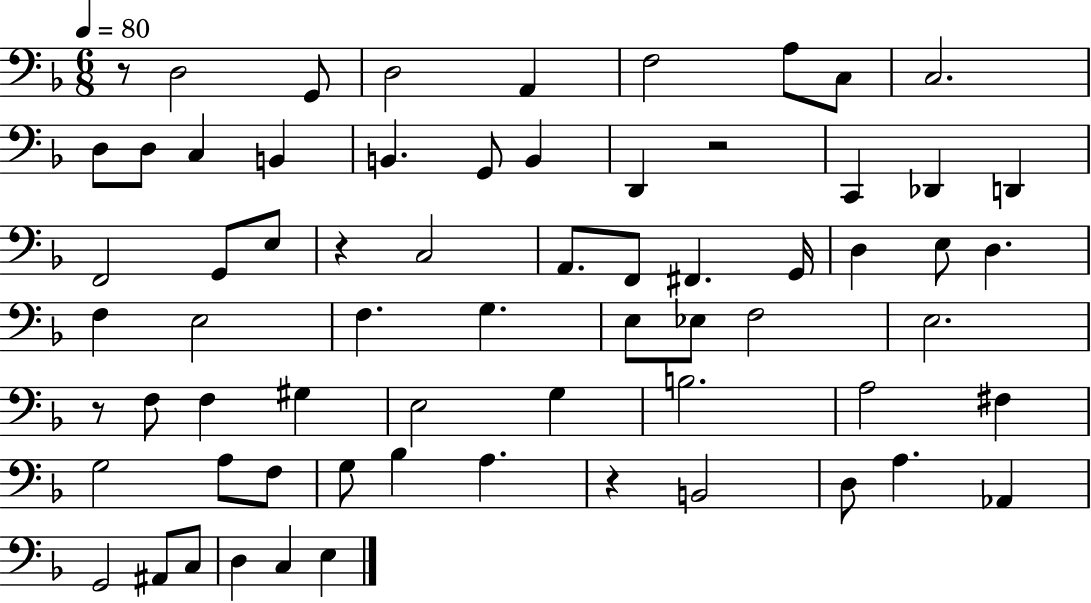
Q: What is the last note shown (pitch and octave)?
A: E3